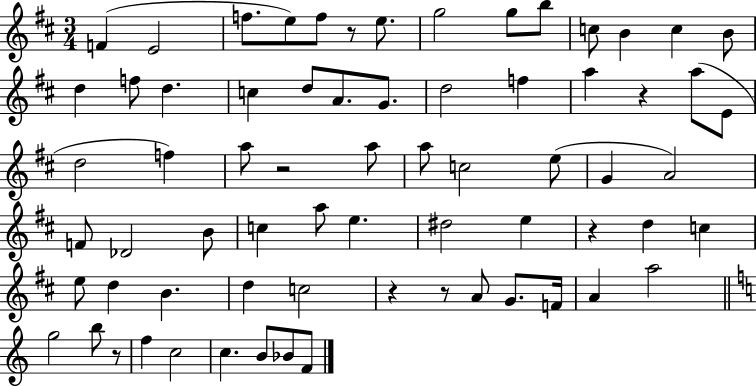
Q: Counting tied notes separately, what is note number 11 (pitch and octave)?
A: B4